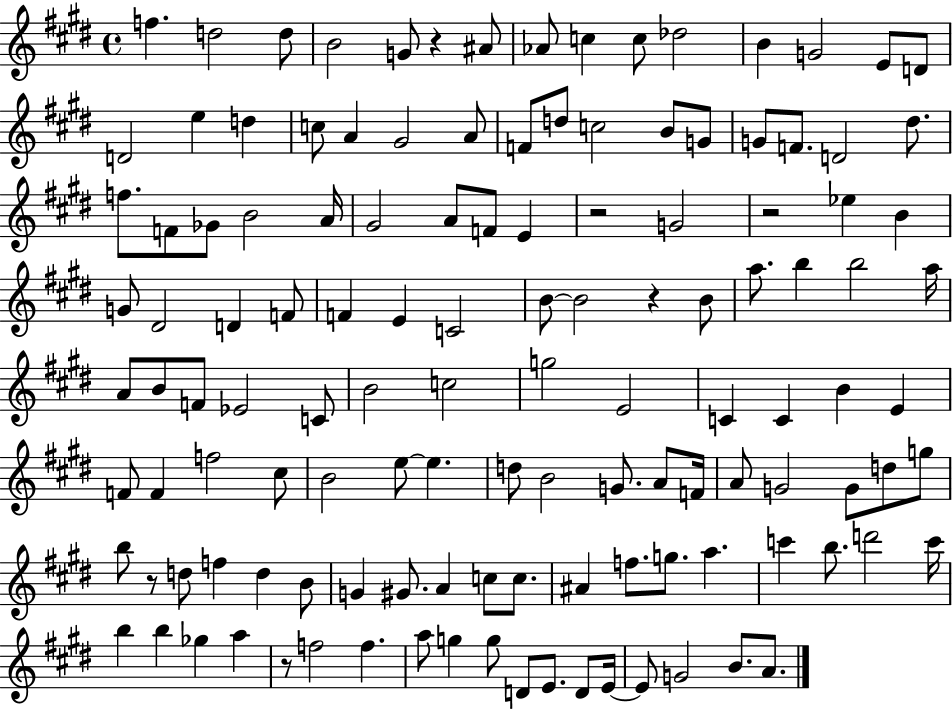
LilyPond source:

{
  \clef treble
  \time 4/4
  \defaultTimeSignature
  \key e \major
  f''4. d''2 d''8 | b'2 g'8 r4 ais'8 | aes'8 c''4 c''8 des''2 | b'4 g'2 e'8 d'8 | \break d'2 e''4 d''4 | c''8 a'4 gis'2 a'8 | f'8 d''8 c''2 b'8 g'8 | g'8 f'8. d'2 dis''8. | \break f''8. f'8 ges'8 b'2 a'16 | gis'2 a'8 f'8 e'4 | r2 g'2 | r2 ees''4 b'4 | \break g'8 dis'2 d'4 f'8 | f'4 e'4 c'2 | b'8~ b'2 r4 b'8 | a''8. b''4 b''2 a''16 | \break a'8 b'8 f'8 ees'2 c'8 | b'2 c''2 | g''2 e'2 | c'4 c'4 b'4 e'4 | \break f'8 f'4 f''2 cis''8 | b'2 e''8~ e''4. | d''8 b'2 g'8. a'8 f'16 | a'8 g'2 g'8 d''8 g''8 | \break b''8 r8 d''8 f''4 d''4 b'8 | g'4 gis'8. a'4 c''8 c''8. | ais'4 f''8. g''8. a''4. | c'''4 b''8. d'''2 c'''16 | \break b''4 b''4 ges''4 a''4 | r8 f''2 f''4. | a''8 g''4 g''8 d'8 e'8. d'8 e'16~ | e'8 g'2 b'8. a'8. | \break \bar "|."
}